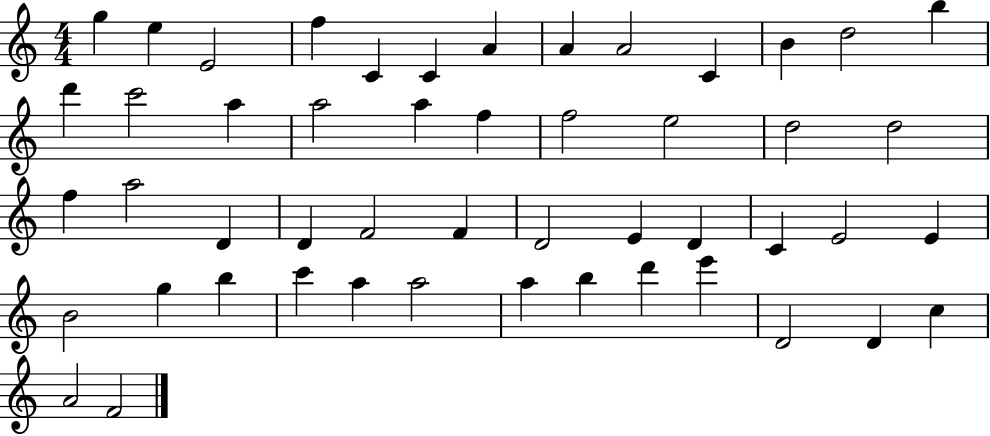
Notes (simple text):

G5/q E5/q E4/h F5/q C4/q C4/q A4/q A4/q A4/h C4/q B4/q D5/h B5/q D6/q C6/h A5/q A5/h A5/q F5/q F5/h E5/h D5/h D5/h F5/q A5/h D4/q D4/q F4/h F4/q D4/h E4/q D4/q C4/q E4/h E4/q B4/h G5/q B5/q C6/q A5/q A5/h A5/q B5/q D6/q E6/q D4/h D4/q C5/q A4/h F4/h